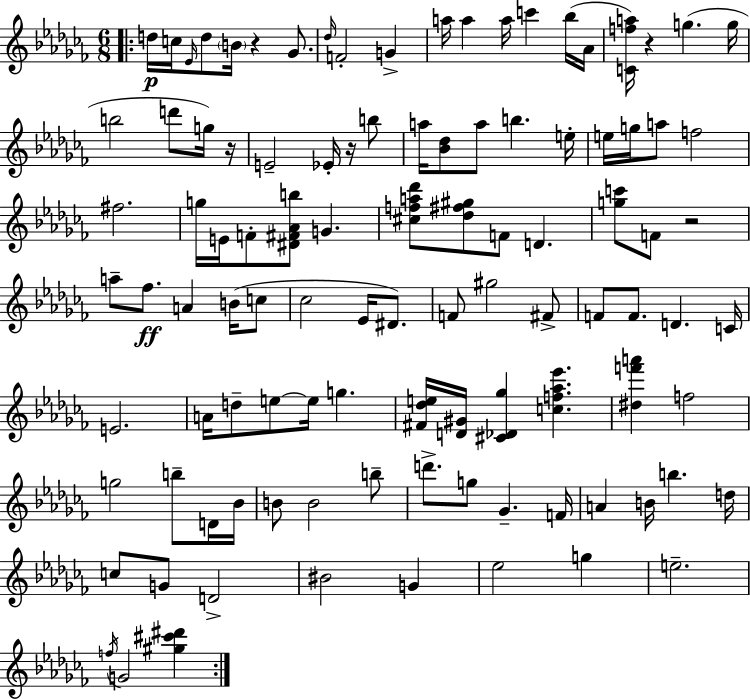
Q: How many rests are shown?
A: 5